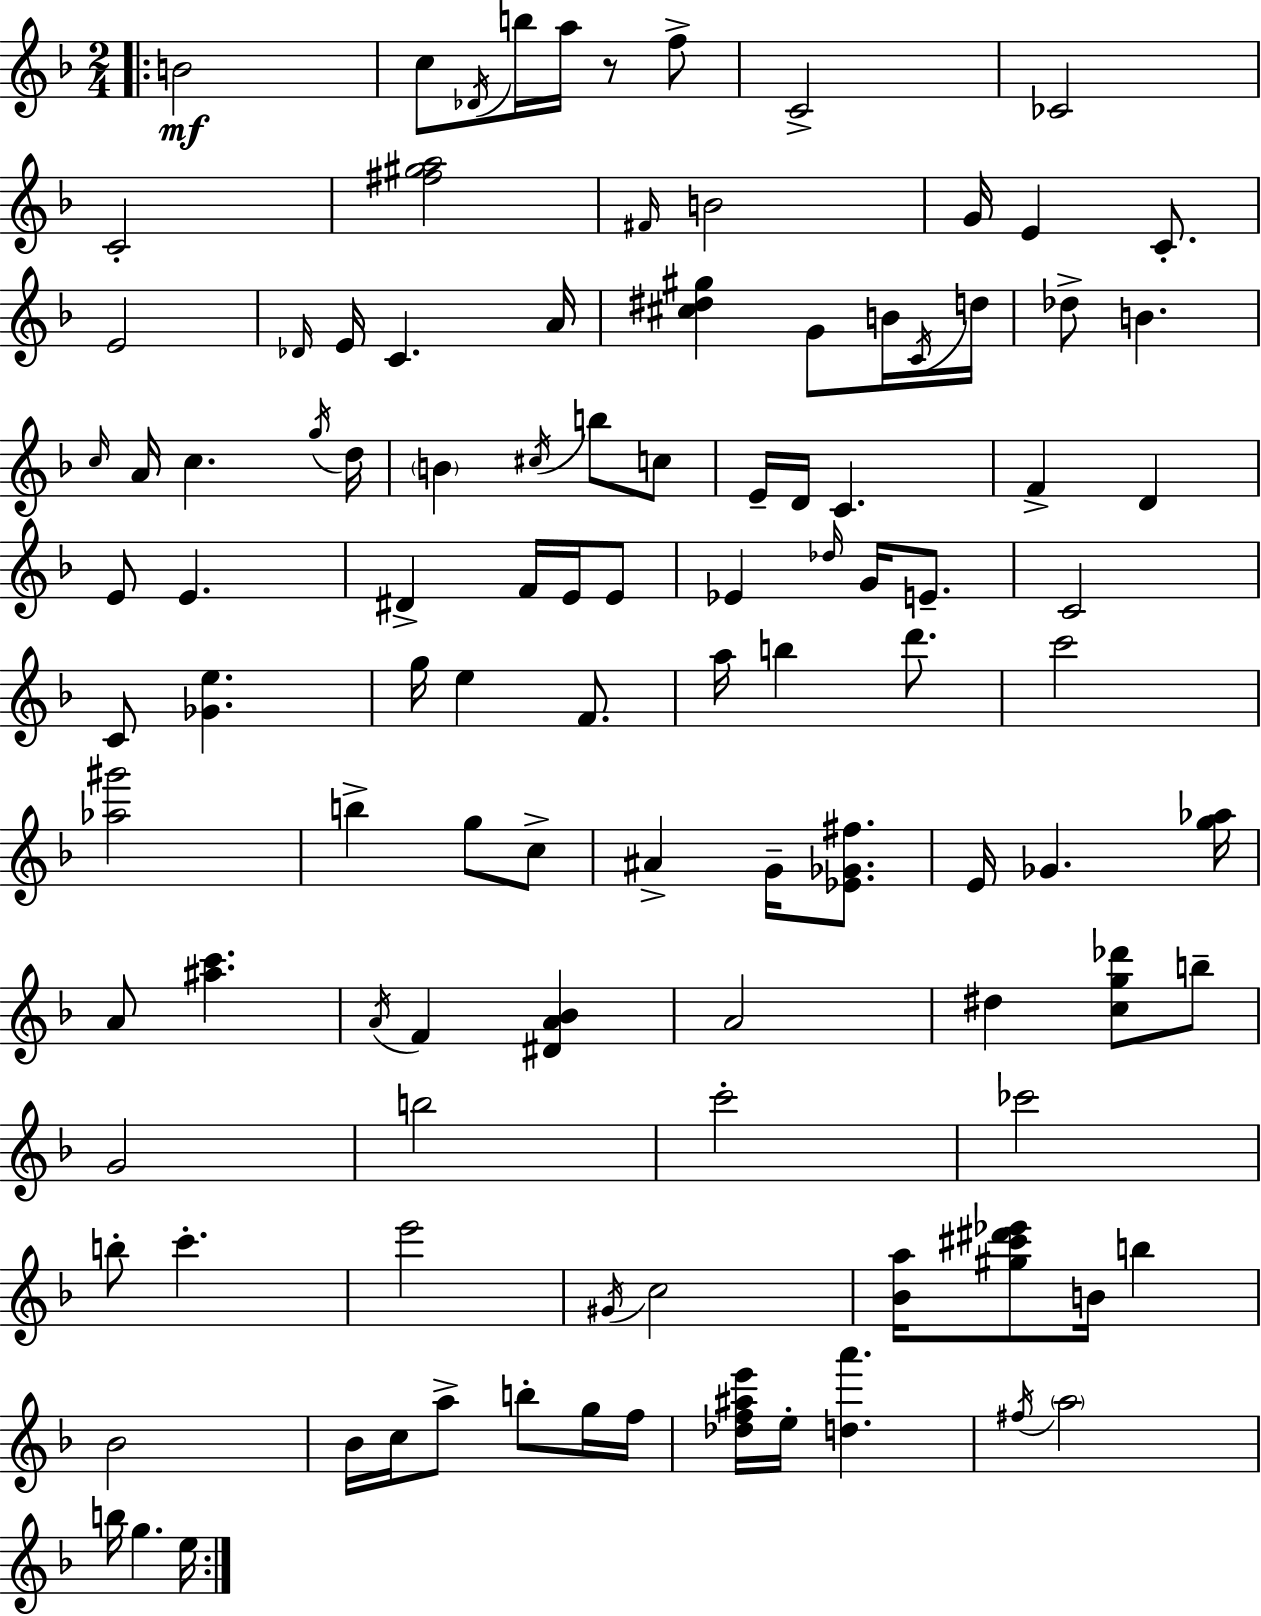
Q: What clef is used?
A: treble